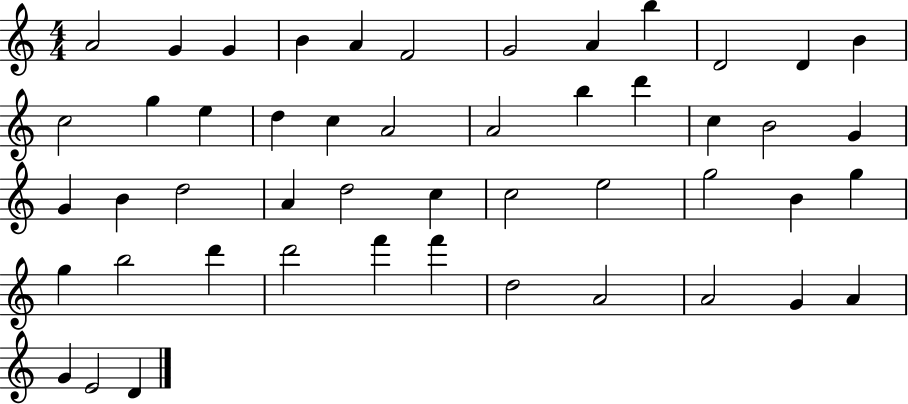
X:1
T:
M:4/4
L:1/8
K:C
A4 G2 G2 | B2 A2 F4 | G4 A2 b2 | D4 D2 B2 |
c4 g2 e2 | d2 c2 A4 | A4 b2 d'2 | c2 B4 G2 |
G2 B2 d4 | A2 d4 c2 | c4 e4 | g4 B2 g2 |
g2 b4 d'2 | d'4 f'2 f'2 | d4 A4 | A4 G2 A2 |
G2 E4 D2 |]